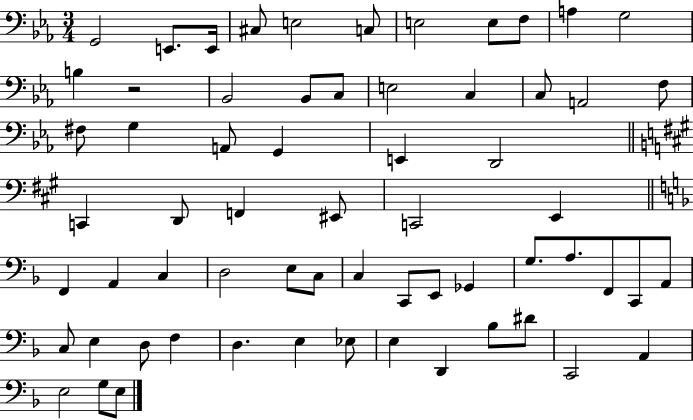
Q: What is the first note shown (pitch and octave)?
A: G2